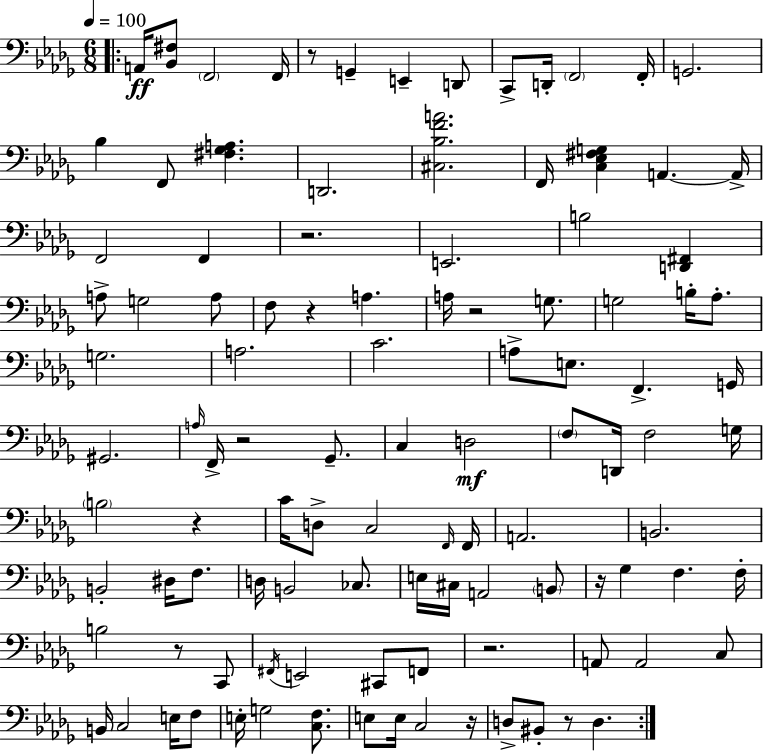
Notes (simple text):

A2/s [Bb2,F#3]/e F2/h F2/s R/e G2/q E2/q D2/e C2/e D2/s F2/h F2/s G2/h. Bb3/q F2/e [F#3,Gb3,A3]/q. D2/h. [C#3,Bb3,F4,A4]/h. F2/s [C3,Eb3,F#3,G3]/q A2/q. A2/s F2/h F2/q R/h. E2/h. B3/h [D2,F#2]/q A3/e G3/h A3/e F3/e R/q A3/q. A3/s R/h G3/e. G3/h B3/s Ab3/e. G3/h. A3/h. C4/h. A3/e E3/e. F2/q. G2/s G#2/h. {A3/s} F2/s R/h Gb2/e. C3/q D3/h F3/e D2/s F3/h G3/s B3/h R/q C4/s D3/e C3/h {F2/s} F2/s A2/h. B2/h. B2/h D#3/s F3/e. D3/s B2/h Cb3/e. E3/s C#3/s A2/h B2/e R/s Gb3/q F3/q. F3/s B3/h R/e C2/e {F#2/s} E2/h C#2/e F2/e R/h. A2/e A2/h C3/e B2/s C3/h E3/s F3/e E3/s G3/h [C3,F3]/e. E3/e E3/s C3/h R/s D3/e B#2/e R/e D3/q.